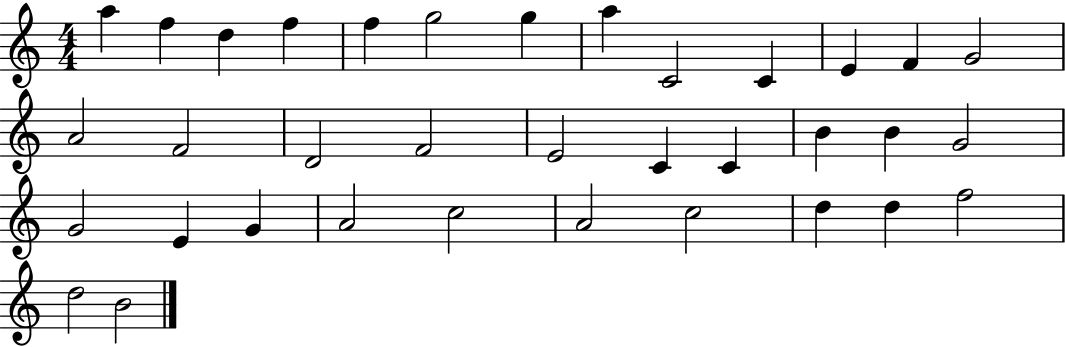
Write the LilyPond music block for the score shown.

{
  \clef treble
  \numericTimeSignature
  \time 4/4
  \key c \major
  a''4 f''4 d''4 f''4 | f''4 g''2 g''4 | a''4 c'2 c'4 | e'4 f'4 g'2 | \break a'2 f'2 | d'2 f'2 | e'2 c'4 c'4 | b'4 b'4 g'2 | \break g'2 e'4 g'4 | a'2 c''2 | a'2 c''2 | d''4 d''4 f''2 | \break d''2 b'2 | \bar "|."
}